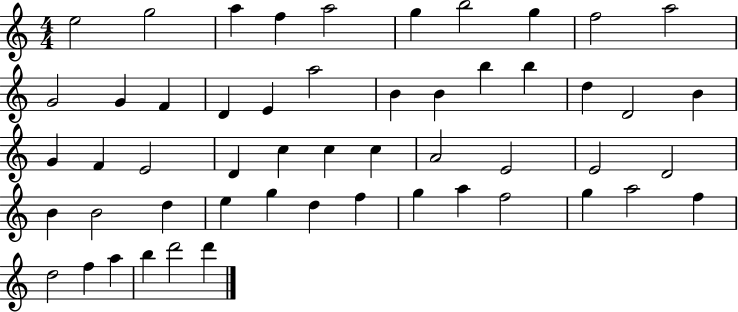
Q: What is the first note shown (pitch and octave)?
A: E5